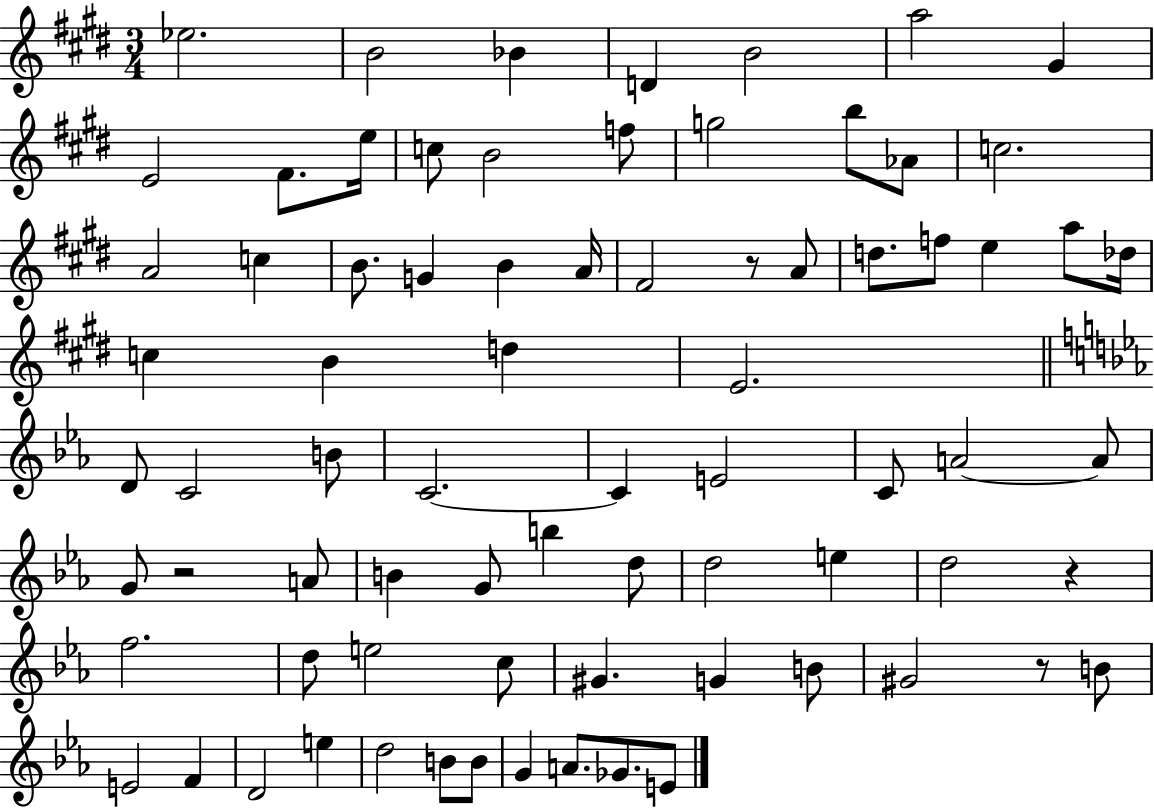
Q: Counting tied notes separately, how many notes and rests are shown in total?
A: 76